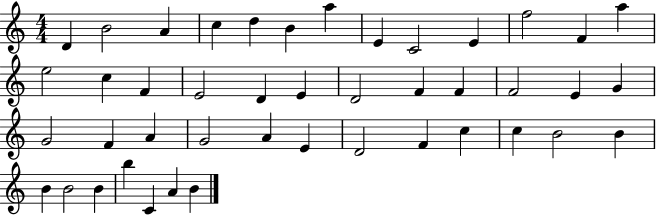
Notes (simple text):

D4/q B4/h A4/q C5/q D5/q B4/q A5/q E4/q C4/h E4/q F5/h F4/q A5/q E5/h C5/q F4/q E4/h D4/q E4/q D4/h F4/q F4/q F4/h E4/q G4/q G4/h F4/q A4/q G4/h A4/q E4/q D4/h F4/q C5/q C5/q B4/h B4/q B4/q B4/h B4/q B5/q C4/q A4/q B4/q